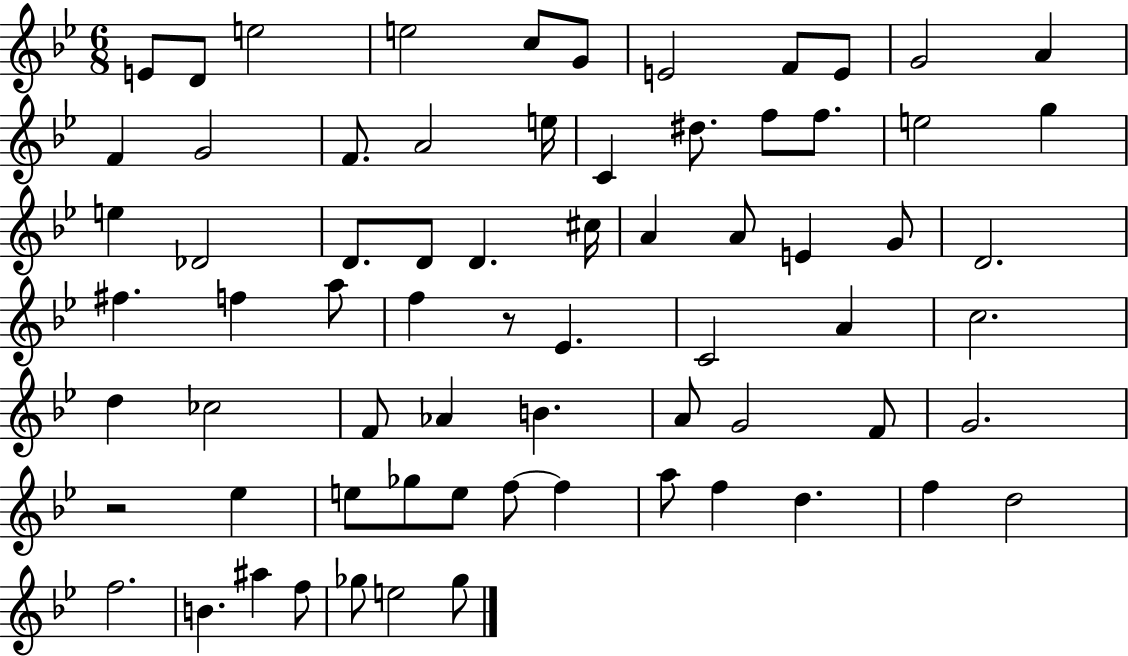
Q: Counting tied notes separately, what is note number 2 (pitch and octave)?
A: D4